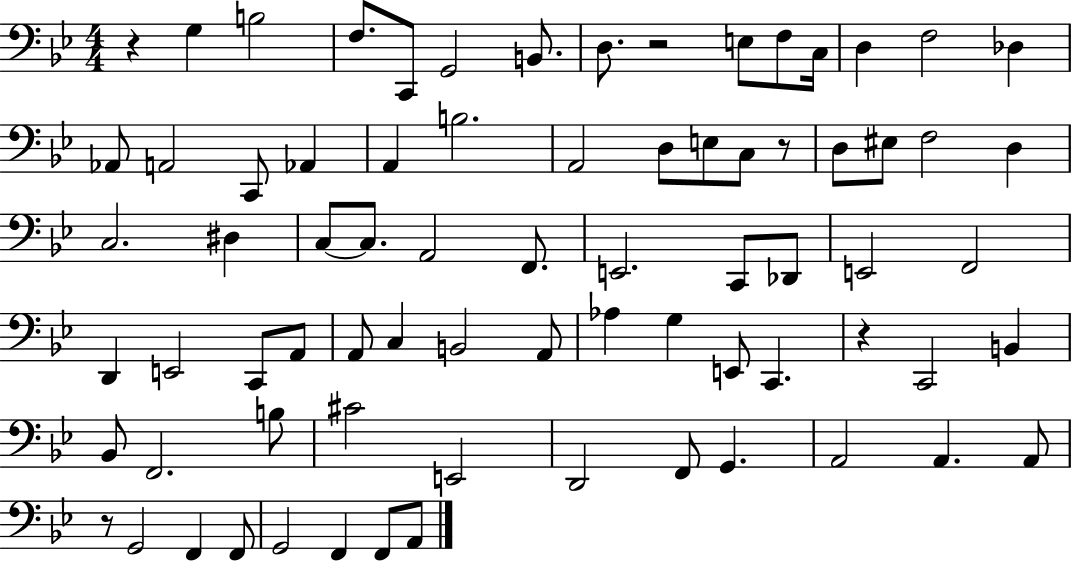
{
  \clef bass
  \numericTimeSignature
  \time 4/4
  \key bes \major
  r4 g4 b2 | f8. c,8 g,2 b,8. | d8. r2 e8 f8 c16 | d4 f2 des4 | \break aes,8 a,2 c,8 aes,4 | a,4 b2. | a,2 d8 e8 c8 r8 | d8 eis8 f2 d4 | \break c2. dis4 | c8~ c8. a,2 f,8. | e,2. c,8 des,8 | e,2 f,2 | \break d,4 e,2 c,8 a,8 | a,8 c4 b,2 a,8 | aes4 g4 e,8 c,4. | r4 c,2 b,4 | \break bes,8 f,2. b8 | cis'2 e,2 | d,2 f,8 g,4. | a,2 a,4. a,8 | \break r8 g,2 f,4 f,8 | g,2 f,4 f,8 a,8 | \bar "|."
}